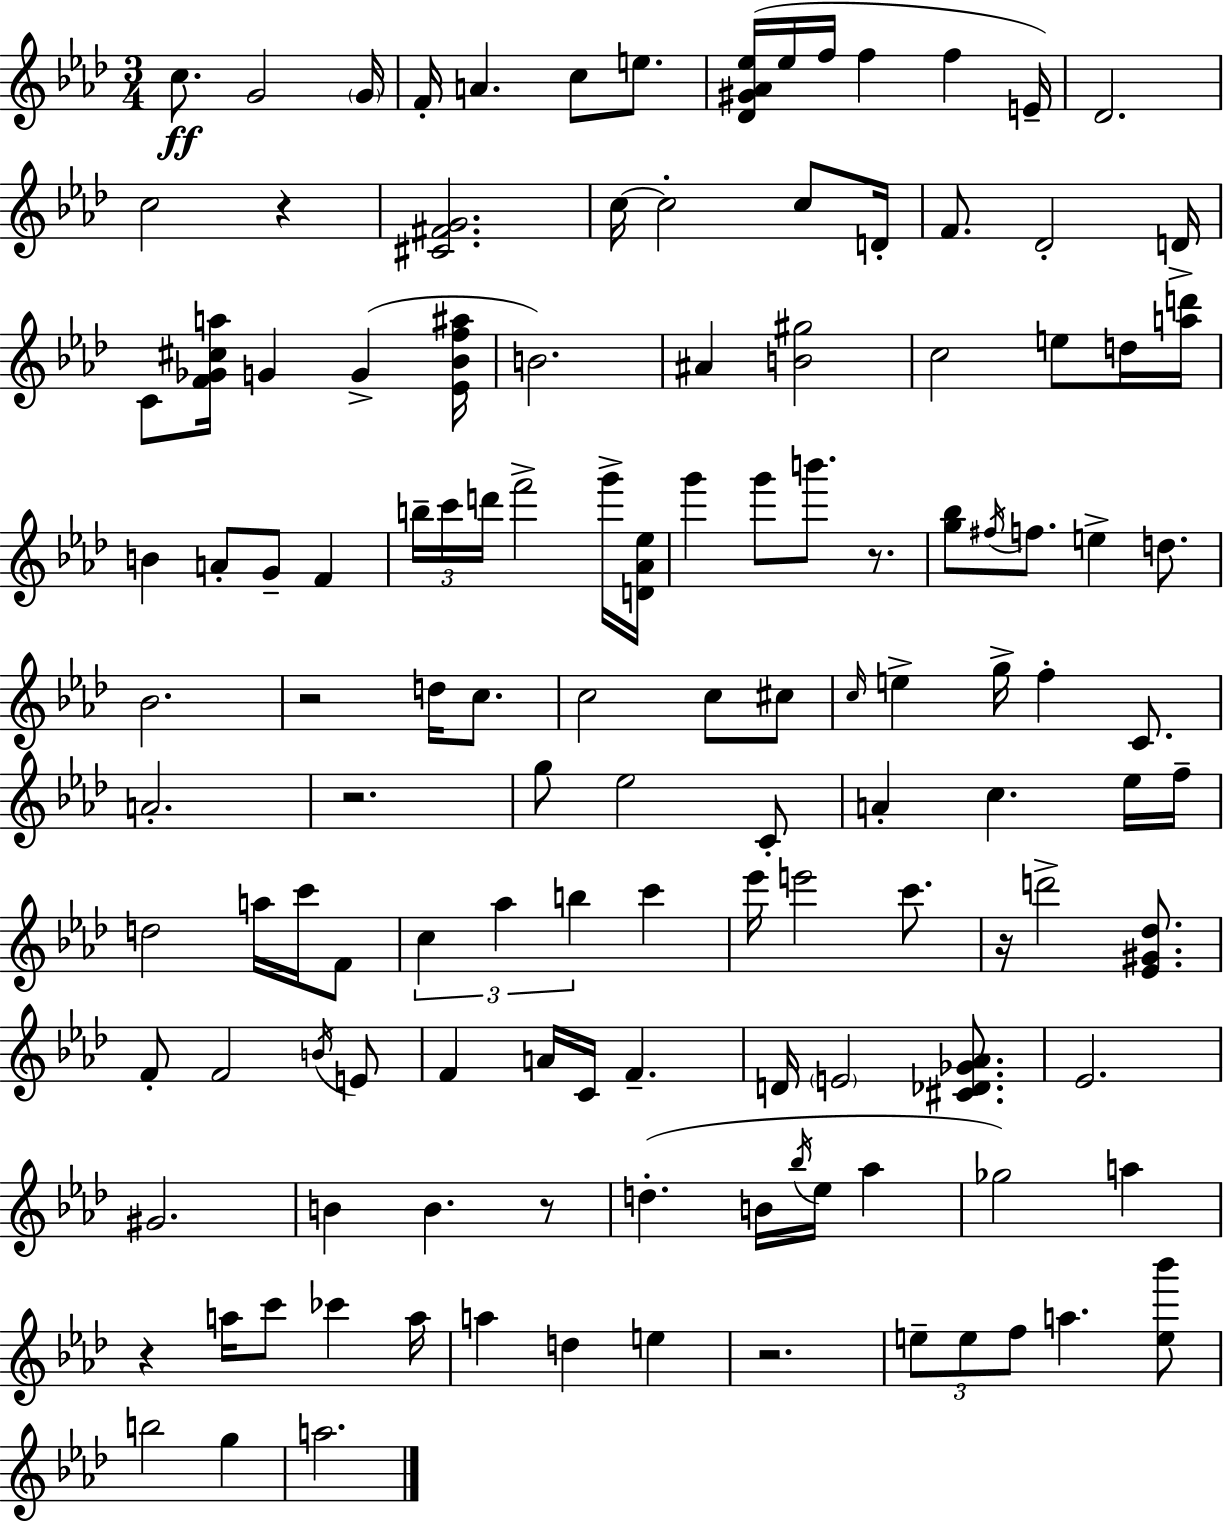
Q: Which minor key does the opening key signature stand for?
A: F minor